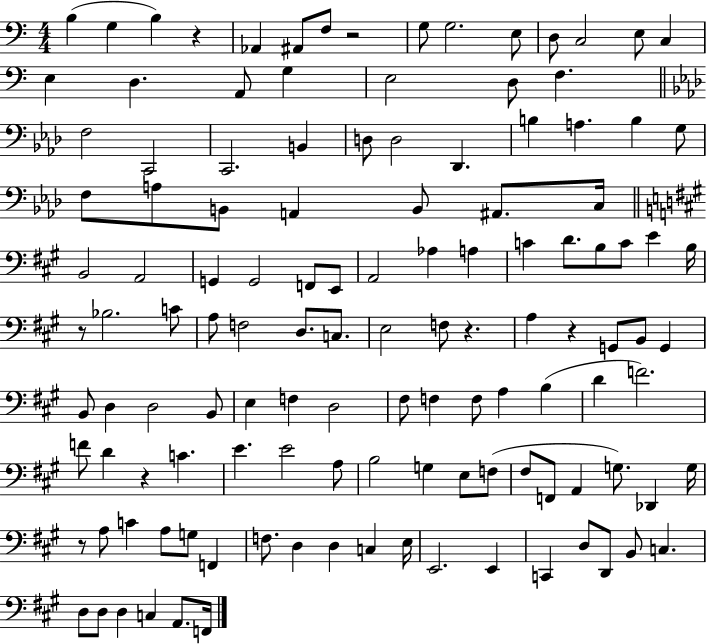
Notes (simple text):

B3/q G3/q B3/q R/q Ab2/q A#2/e F3/e R/h G3/e G3/h. E3/e D3/e C3/h E3/e C3/q E3/q D3/q. A2/e G3/q E3/h D3/e F3/q. F3/h C2/h C2/h. B2/q D3/e D3/h Db2/q. B3/q A3/q. B3/q G3/e F3/e A3/e B2/e A2/q B2/e A#2/e. C3/s B2/h A2/h G2/q G2/h F2/e E2/e A2/h Ab3/q A3/q C4/q D4/e. B3/e C4/e E4/q B3/s R/e Bb3/h. C4/e A3/e F3/h D3/e. C3/e. E3/h F3/e R/q. A3/q R/q G2/e B2/e G2/q B2/e D3/q D3/h B2/e E3/q F3/q D3/h F#3/e F3/q F3/e A3/q B3/q D4/q F4/h. F4/e D4/q R/q C4/q. E4/q. E4/h A3/e B3/h G3/q E3/e F3/e F#3/e F2/e A2/q G3/e. Db2/q G3/s R/e A3/e C4/q A3/e G3/e F2/q F3/e. D3/q D3/q C3/q E3/s E2/h. E2/q C2/q D3/e D2/e B2/e C3/q. D3/e D3/e D3/q C3/q A2/e. F2/s